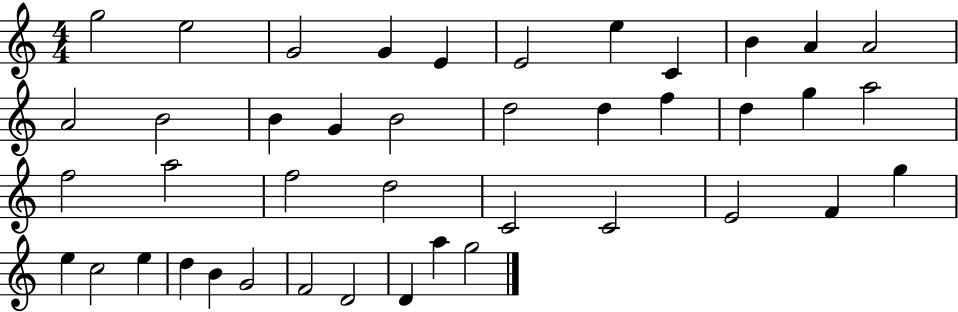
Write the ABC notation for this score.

X:1
T:
M:4/4
L:1/8
K:C
g4 e4 | G4 G2 E2 | E4 e2 C2 | B2 A2 A4 |
A4 B4 | B2 G2 B4 | d4 d2 f2 | d2 g2 a4 |
f4 a4 | f4 d4 | C4 C4 | E4 F2 g2 |
e2 c4 e2 | d2 B2 G4 | F4 D4 | D2 a2 g4 |]